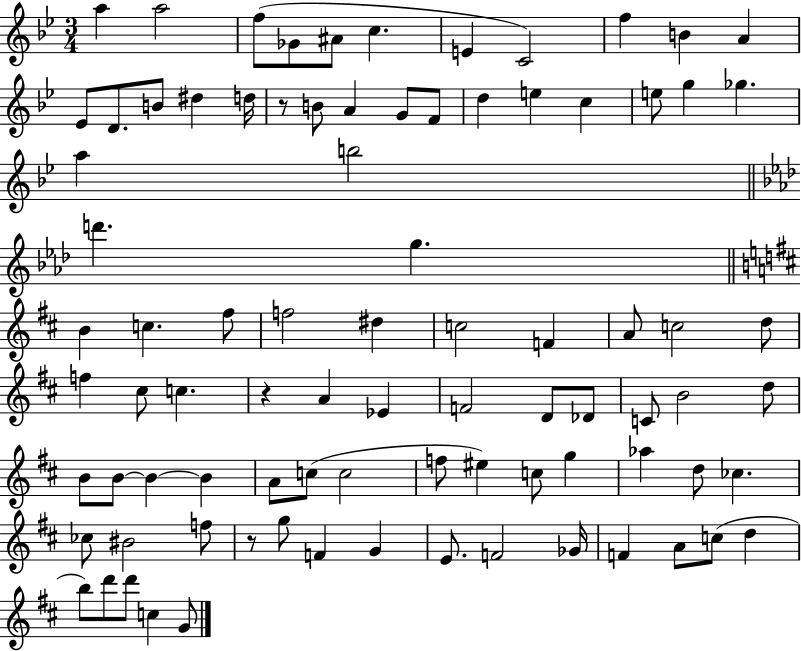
A5/q A5/h F5/e Gb4/e A#4/e C5/q. E4/q C4/h F5/q B4/q A4/q Eb4/e D4/e. B4/e D#5/q D5/s R/e B4/e A4/q G4/e F4/e D5/q E5/q C5/q E5/e G5/q Gb5/q. A5/q B5/h D6/q. G5/q. B4/q C5/q. F#5/e F5/h D#5/q C5/h F4/q A4/e C5/h D5/e F5/q C#5/e C5/q. R/q A4/q Eb4/q F4/h D4/e Db4/e C4/e B4/h D5/e B4/e B4/e B4/q B4/q A4/e C5/e C5/h F5/e E#5/q C5/e G5/q Ab5/q D5/e Cb5/q. Cb5/e B#4/h F5/e R/e G5/e F4/q G4/q E4/e. F4/h Gb4/s F4/q A4/e C5/e D5/q B5/e D6/e D6/e C5/q G4/e